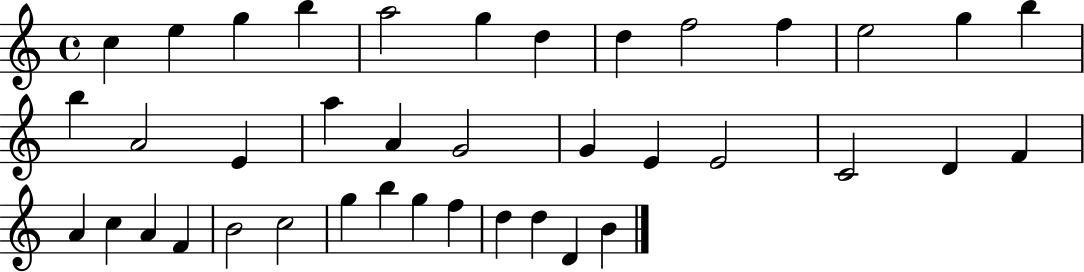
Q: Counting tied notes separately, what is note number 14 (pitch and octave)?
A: B5